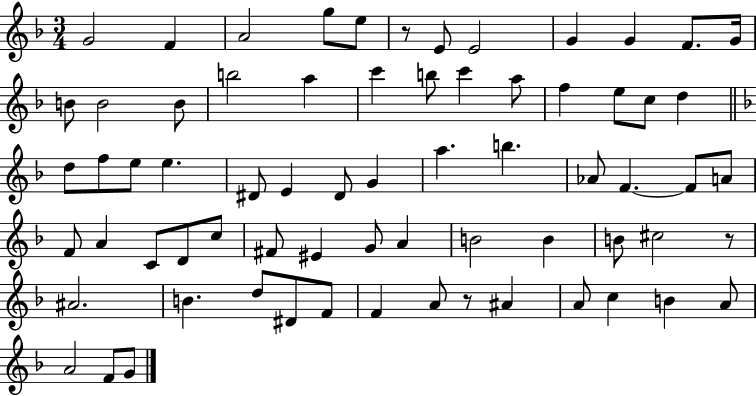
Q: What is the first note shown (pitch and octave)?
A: G4